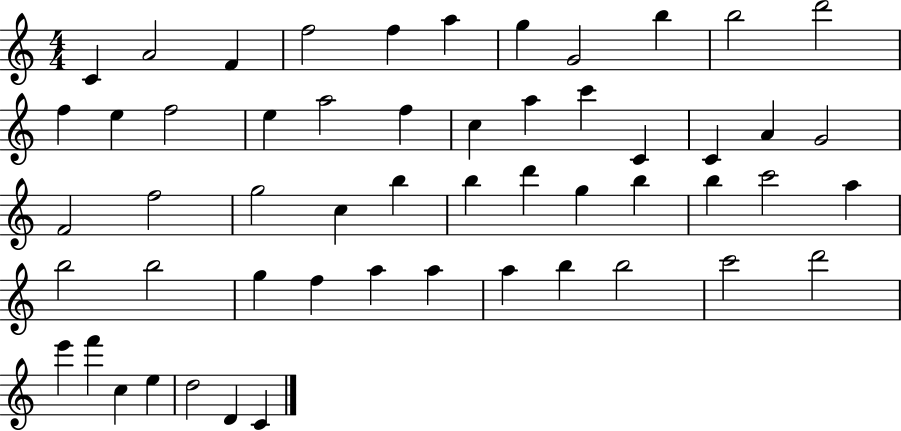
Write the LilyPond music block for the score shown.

{
  \clef treble
  \numericTimeSignature
  \time 4/4
  \key c \major
  c'4 a'2 f'4 | f''2 f''4 a''4 | g''4 g'2 b''4 | b''2 d'''2 | \break f''4 e''4 f''2 | e''4 a''2 f''4 | c''4 a''4 c'''4 c'4 | c'4 a'4 g'2 | \break f'2 f''2 | g''2 c''4 b''4 | b''4 d'''4 g''4 b''4 | b''4 c'''2 a''4 | \break b''2 b''2 | g''4 f''4 a''4 a''4 | a''4 b''4 b''2 | c'''2 d'''2 | \break e'''4 f'''4 c''4 e''4 | d''2 d'4 c'4 | \bar "|."
}